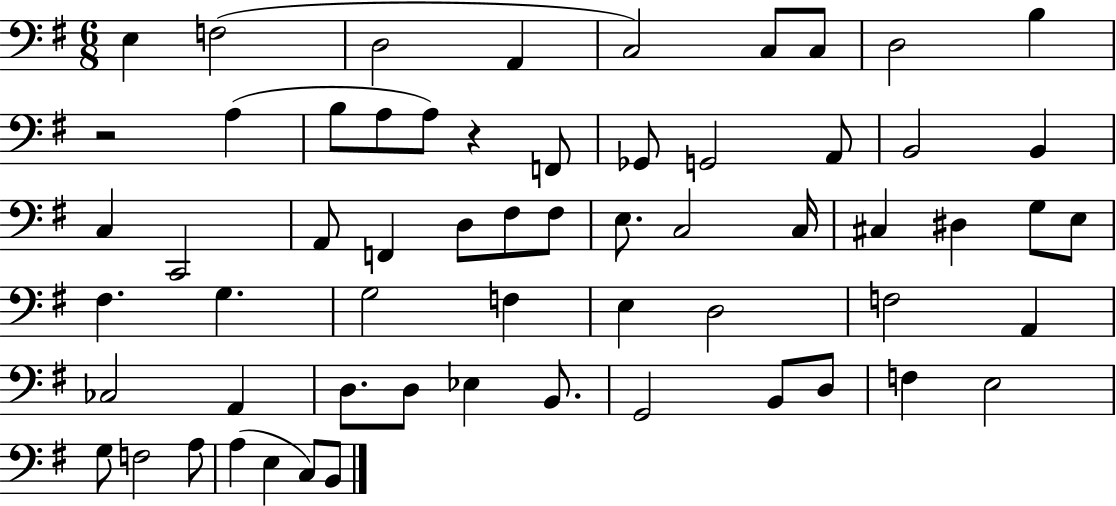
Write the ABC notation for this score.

X:1
T:
M:6/8
L:1/8
K:G clef=bass
E,2 (=F,4 | D,4 A,,2 | C,4) C, C, | D,4 B,2 |
z4 (A,2 | B, A, A,) z2 =F,, | _G,, =G,,4 A,, | B,,4 B,,2 |
C,2 C,,4 | A,, =F,,2 D, ^F, ^F, | E,3/2 C,4 C,/2 | ^C,2 ^D,2 G, E, |
F,3 G,3 | G,4 =F,2 | E,2 D,4 | =F,4 A,,2 |
_C,4 A,,2 | D,3/2 D, _E,2 B,,3/2 | G,,4 B,, D, | =F,2 E,4 |
G, =F,4 A, | (A,2 E,2 C,) B,, |]